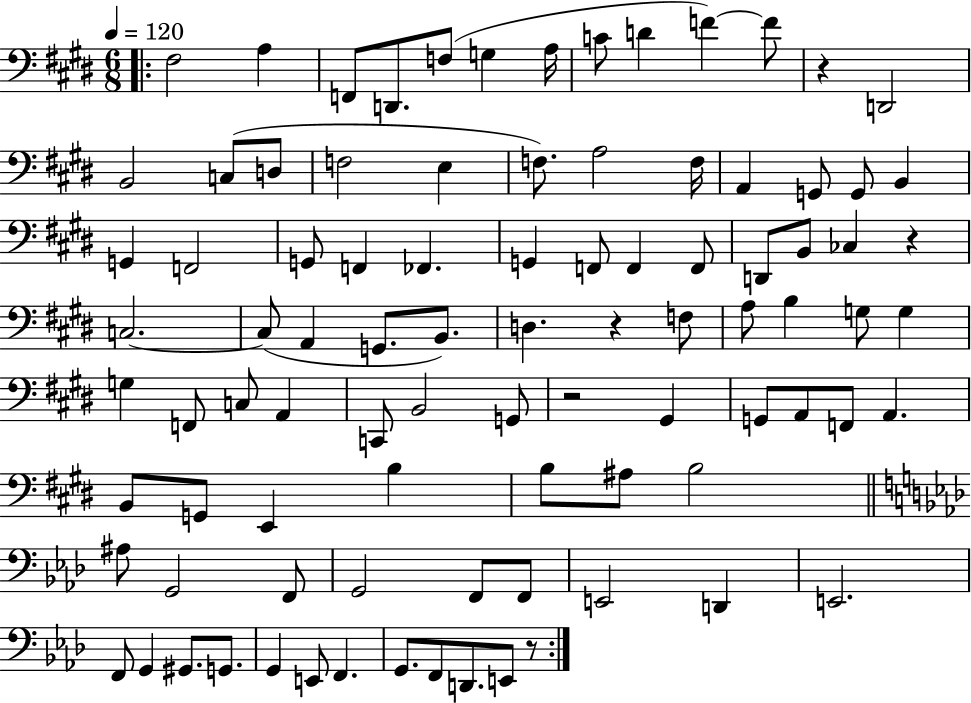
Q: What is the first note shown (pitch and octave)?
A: F#3